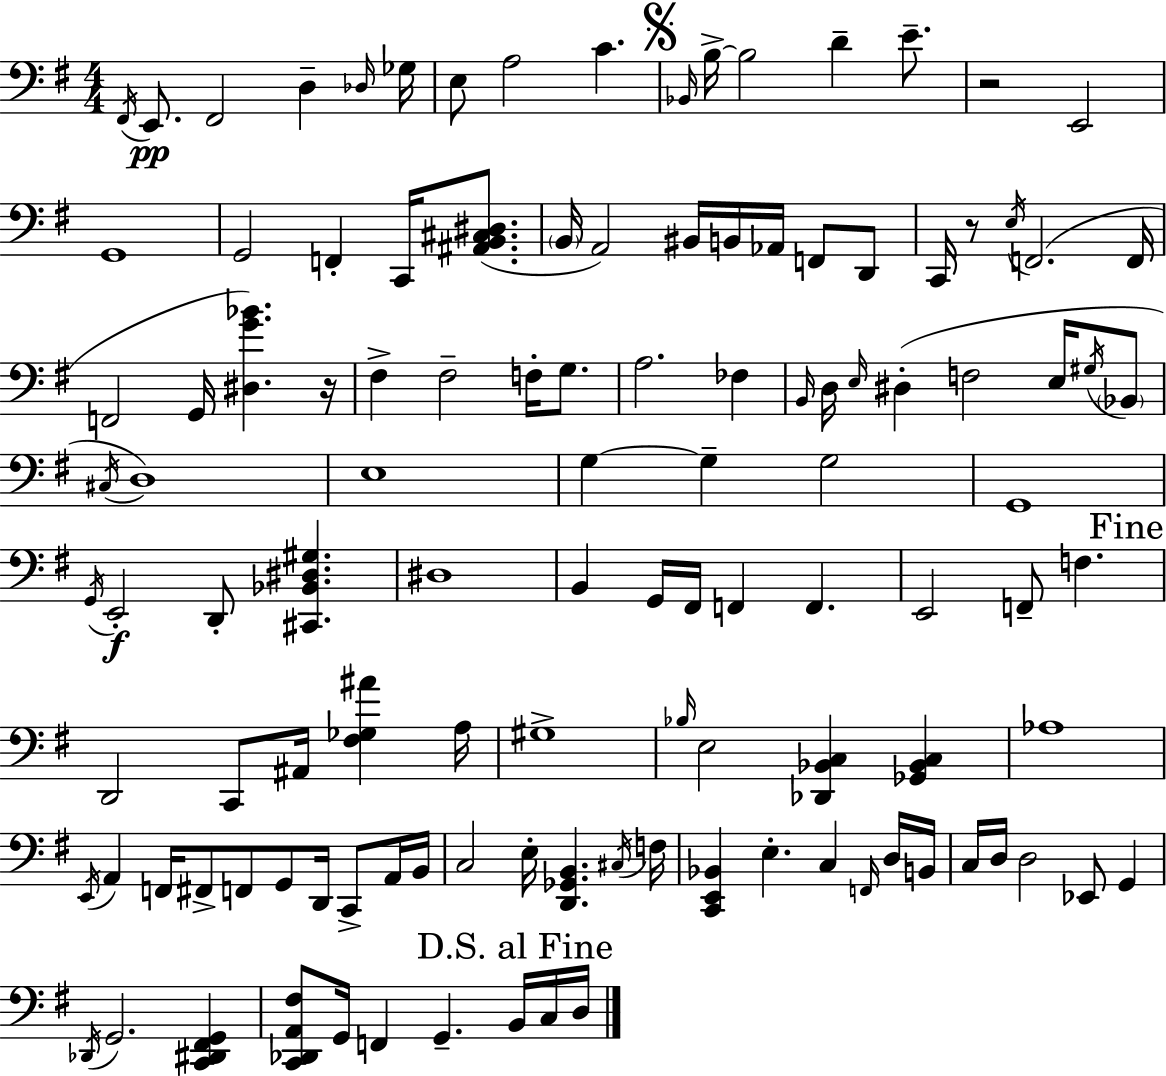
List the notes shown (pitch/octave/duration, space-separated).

{F#2/s} E2/e. F#2/h D3/q {Db3/s} Gb3/s E3/e A3/h C4/q. {Bb2/s} B3/s B3/h D4/q E4/e. R/h E2/h G2/w G2/h F2/q C2/s [A#2,B2,C#3,D#3]/e. B2/s A2/h B#2/s B2/s Ab2/s F2/e D2/e C2/s R/e {E3/s} F2/h. F2/s F2/h G2/s [D#3,G4,Bb4]/q. R/s F#3/q F#3/h F3/s G3/e. A3/h. Fb3/q {B2/s} D3/s {E3/s} D#3/q F3/h E3/s {G#3/s} Bb2/e {C#3/s} D3/w E3/w G3/q G3/q G3/h G2/w {G2/s} E2/h D2/e [C#2,Bb2,D#3,G#3]/q. D#3/w B2/q G2/s F#2/s F2/q F2/q. E2/h F2/e F3/q. D2/h C2/e A#2/s [F#3,Gb3,A#4]/q A3/s G#3/w {Bb3/s} E3/h [Db2,Bb2,C3]/q [Gb2,Bb2,C3]/q Ab3/w {E2/s} A2/q F2/s F#2/e F2/e G2/e D2/s C2/e A2/s B2/s C3/h E3/s [D2,Gb2,B2]/q. {C#3/s} F3/s [C2,E2,Bb2]/q E3/q. C3/q {F2/s} D3/s B2/s C3/s D3/s D3/h Eb2/e G2/q {Db2/s} G2/h. [C2,D#2,F#2,G2]/q [C2,Db2,A2,F#3]/e G2/s F2/q G2/q. B2/s C3/s D3/s